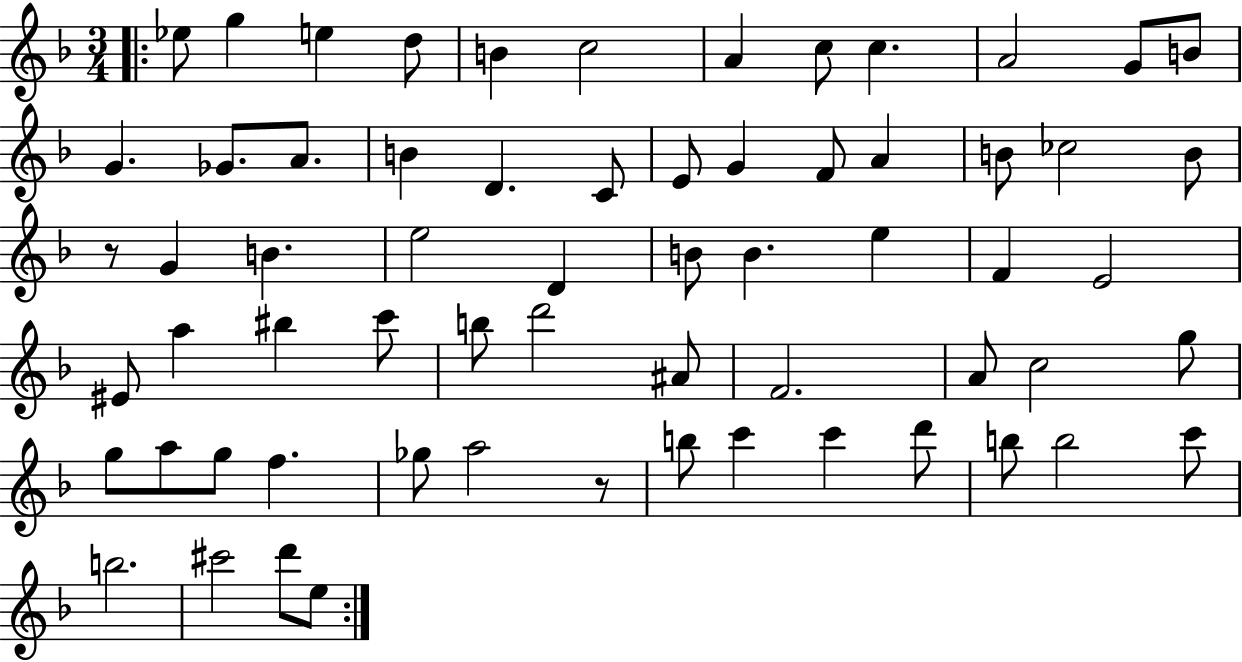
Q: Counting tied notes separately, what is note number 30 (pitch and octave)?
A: B4